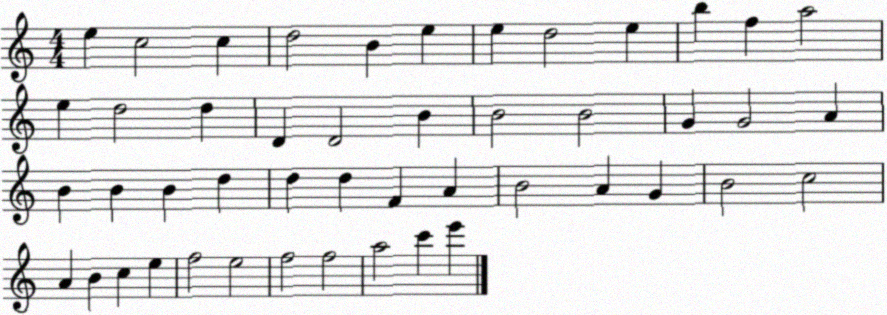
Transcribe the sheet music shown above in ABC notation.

X:1
T:
M:4/4
L:1/8
K:C
e2 c4 c2 | d4 B2 e2 | e2 d4 e2 | b2 f2 a4 |
e2 d4 d2 | D2 D4 B2 | B4 B4 | G2 G4 A2 |
B2 B2 B2 d2 | d2 d2 F2 A2 | B4 A2 G2 | B4 c4 |
A2 B2 c2 e2 | f4 e4 | f4 f4 | a4 c'2 e'2 |]